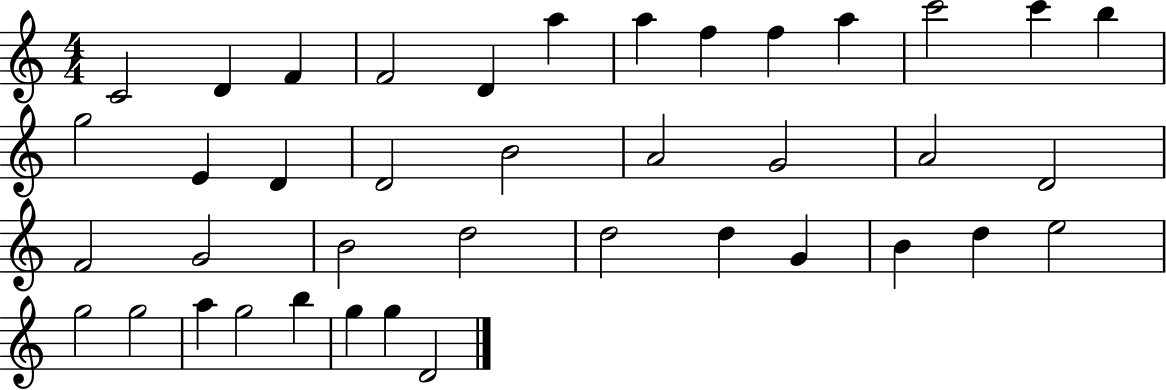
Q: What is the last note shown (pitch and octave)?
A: D4